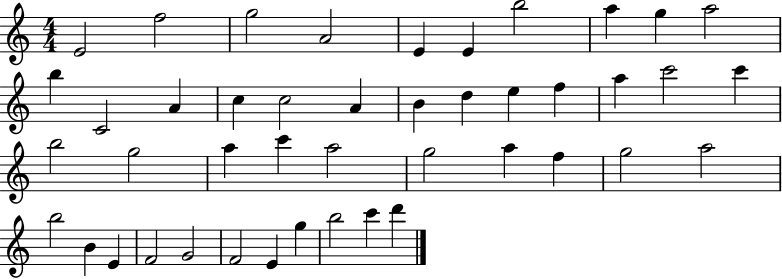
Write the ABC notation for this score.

X:1
T:
M:4/4
L:1/8
K:C
E4 f4 | g4 A4 | E2 E2 b4 | a2 g2 a4 |
b2 C4 A2 | c2 c4 A2 | B2 d2 e2 f2 | a2 c'4 c'2 |
b4 g4 | a2 c'2 a4 | g4 a2 f2 | g4 a4 |
b4 B2 E2 | F4 G4 | F4 E2 g2 | b4 c'2 d'2 |]